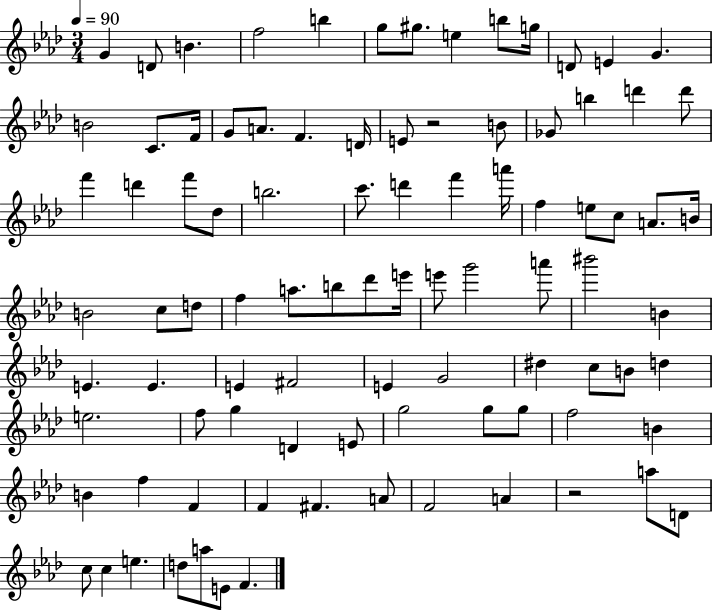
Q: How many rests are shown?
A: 2